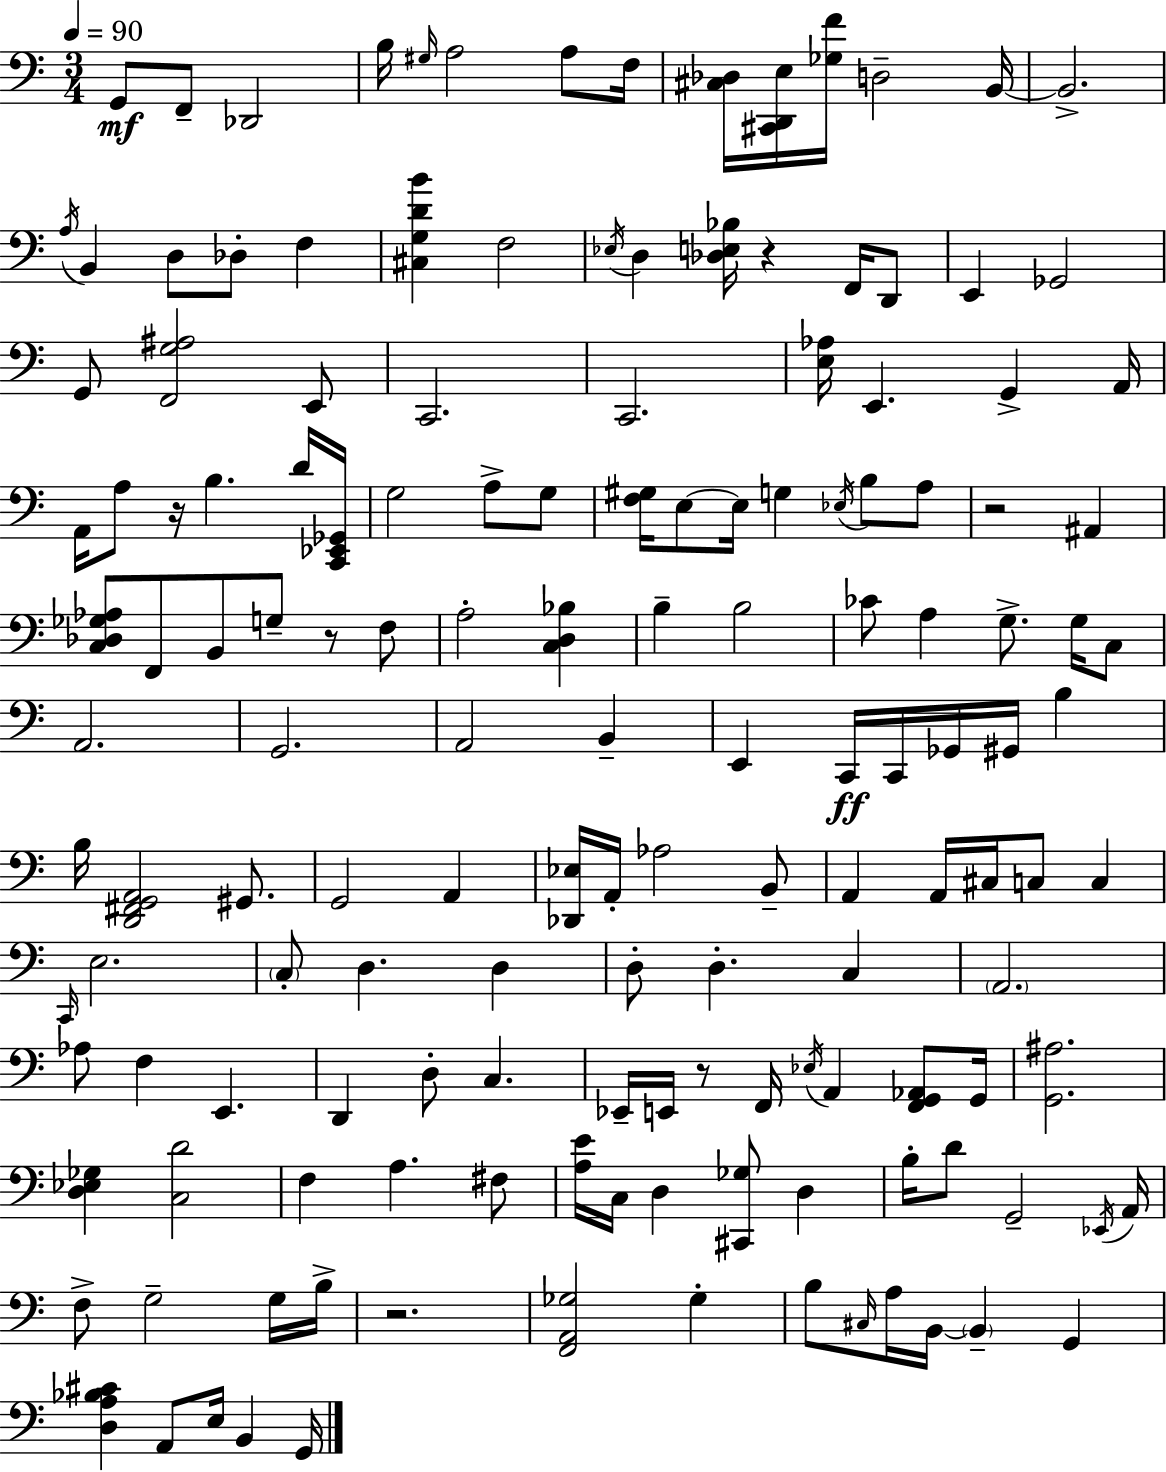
G2/e F2/e Db2/h B3/s {G#3/s} A3/h A3/e F3/s [C#3,Db3]/s [C#2,D2,E3]/s [Gb3,F4]/s D3/h B2/s B2/h. {A3/s} B2/q D3/e Db3/e F3/q [C#3,G3,D4,B4]/q F3/h {Eb3/s} D3/q [Db3,E3,Bb3]/s R/q F2/s D2/e E2/q Gb2/h G2/e [F2,G3,A#3]/h E2/e C2/h. C2/h. [E3,Ab3]/s E2/q. G2/q A2/s A2/s A3/e R/s B3/q. D4/s [C2,Eb2,Gb2]/s G3/h A3/e G3/e [F3,G#3]/s E3/e E3/s G3/q {Eb3/s} B3/e A3/e R/h A#2/q [C3,Db3,Gb3,Ab3]/e F2/e B2/e G3/e R/e F3/e A3/h [C3,D3,Bb3]/q B3/q B3/h Cb4/e A3/q G3/e. G3/s C3/e A2/h. G2/h. A2/h B2/q E2/q C2/s C2/s Gb2/s G#2/s B3/q B3/s [D2,F#2,G2,A2]/h G#2/e. G2/h A2/q [Db2,Eb3]/s A2/s Ab3/h B2/e A2/q A2/s C#3/s C3/e C3/q {C2/s} E3/h. C3/e D3/q. D3/q D3/e D3/q. C3/q A2/h. Ab3/e F3/q E2/q. D2/q D3/e C3/q. Eb2/s E2/s R/e F2/s {Eb3/s} A2/q [F2,G2,Ab2]/e G2/s [G2,A#3]/h. [D3,Eb3,Gb3]/q [C3,D4]/h F3/q A3/q. F#3/e [A3,E4]/s C3/s D3/q [C#2,Gb3]/e D3/q B3/s D4/e G2/h {Eb2/s} A2/s F3/e G3/h G3/s B3/s R/h. [F2,A2,Gb3]/h Gb3/q B3/e {C#3/s} A3/s B2/s B2/q G2/q [D3,A3,Bb3,C#4]/q A2/e E3/s B2/q G2/s